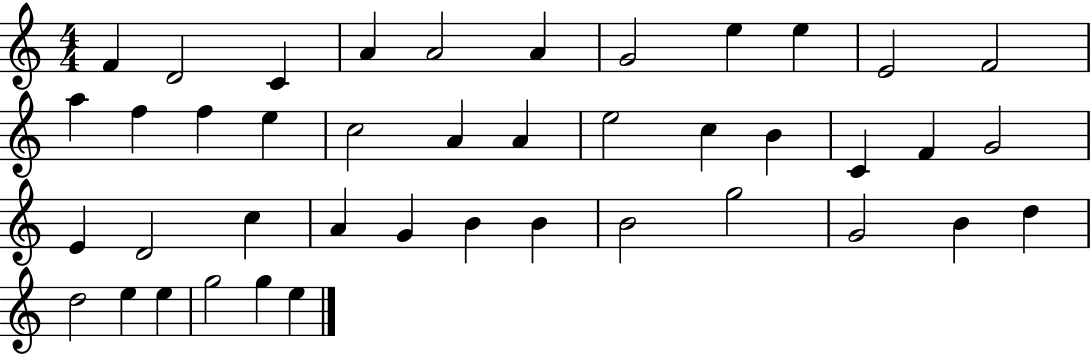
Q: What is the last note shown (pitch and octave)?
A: E5